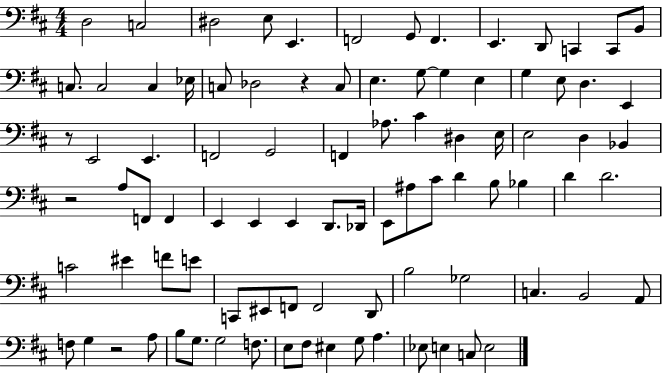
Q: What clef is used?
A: bass